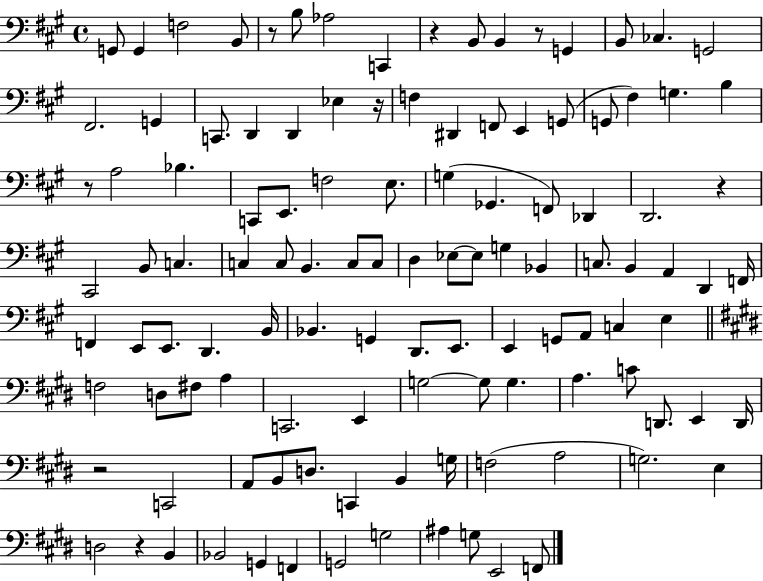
{
  \clef bass
  \time 4/4
  \defaultTimeSignature
  \key a \major
  g,8 g,4 f2 b,8 | r8 b8 aes2 c,4 | r4 b,8 b,4 r8 g,4 | b,8 ces4. g,2 | \break fis,2. g,4 | c,8. d,4 d,4 ees4 r16 | f4 dis,4 f,8 e,4 g,8( | g,8 fis4) g4. b4 | \break r8 a2 bes4. | c,8 e,8. f2 e8. | g4( ges,4. f,8) des,4 | d,2. r4 | \break cis,2 b,8 c4. | c4 c8 b,4. c8 c8 | d4 ees8~ ees8 g4 bes,4 | c8. b,4 a,4 d,4 f,16 | \break f,4 e,8 e,8. d,4. b,16 | bes,4. g,4 d,8. e,8. | e,4 g,8 a,8 c4 e4 | \bar "||" \break \key e \major f2 d8 fis8 a4 | c,2. e,4 | g2~ g8 g4. | a4. c'8 d,8. e,4 d,16 | \break r2 c,2 | a,8 b,8 d8. c,4 b,4 g16 | f2( a2 | g2.) e4 | \break d2 r4 b,4 | bes,2 g,4 f,4 | g,2 g2 | ais4 g8 e,2 f,8 | \break \bar "|."
}